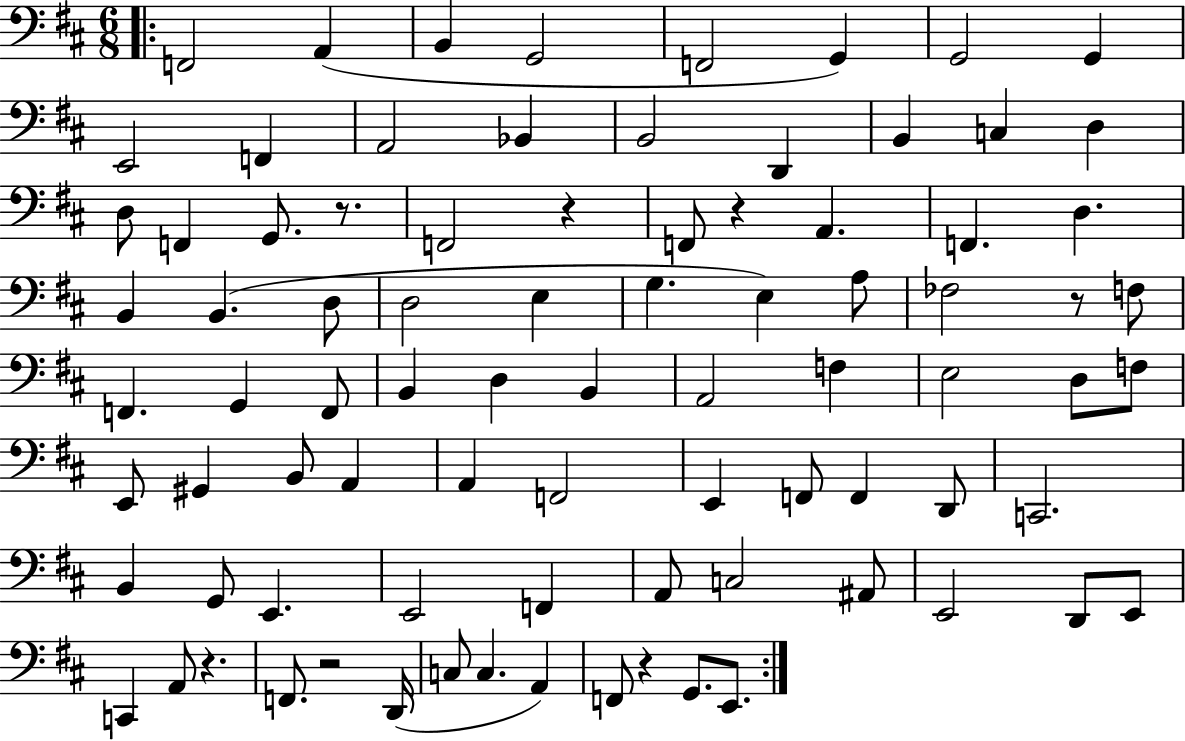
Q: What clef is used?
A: bass